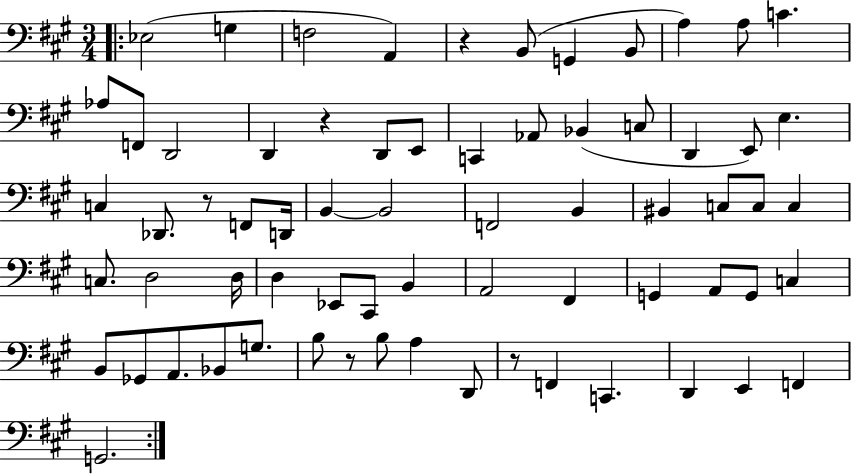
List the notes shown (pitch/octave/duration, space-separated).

Eb3/h G3/q F3/h A2/q R/q B2/e G2/q B2/e A3/q A3/e C4/q. Ab3/e F2/e D2/h D2/q R/q D2/e E2/e C2/q Ab2/e Bb2/q C3/e D2/q E2/e E3/q. C3/q Db2/e. R/e F2/e D2/s B2/q B2/h F2/h B2/q B#2/q C3/e C3/e C3/q C3/e. D3/h D3/s D3/q Eb2/e C#2/e B2/q A2/h F#2/q G2/q A2/e G2/e C3/q B2/e Gb2/e A2/e. Bb2/e G3/e. B3/e R/e B3/e A3/q D2/e R/e F2/q C2/q. D2/q E2/q F2/q G2/h.